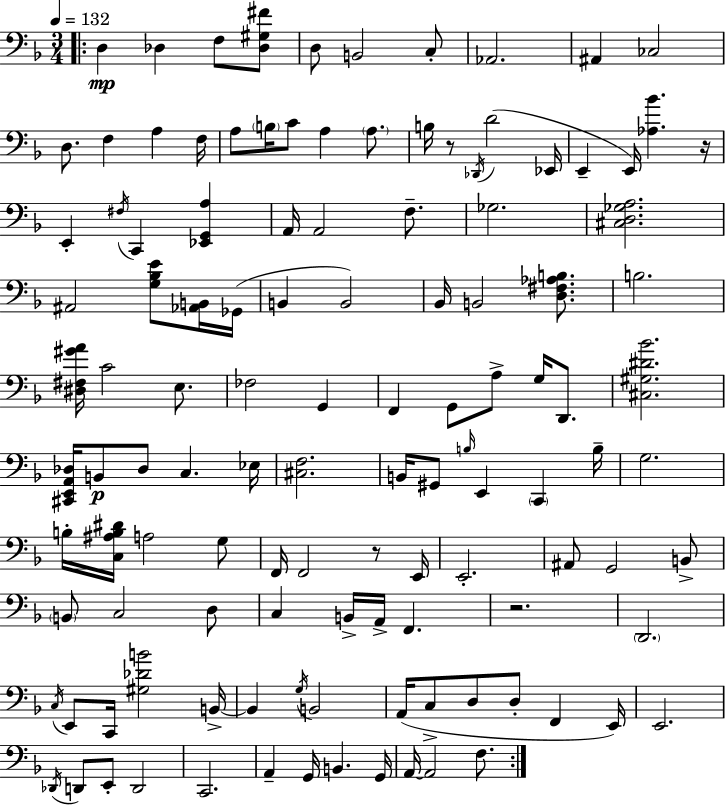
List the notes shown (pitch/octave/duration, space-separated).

D3/q Db3/q F3/e [Db3,G#3,F#4]/e D3/e B2/h C3/e Ab2/h. A#2/q Cb3/h D3/e. F3/q A3/q F3/s A3/e B3/s C4/e A3/q A3/e. B3/s R/e {Db2/s} D4/h Eb2/s E2/q E2/s [Ab3,Bb4]/q. R/s E2/q {F#3/s} C2/q [Eb2,G2,A3]/q A2/s A2/h F3/e. Gb3/h. [C#3,D3,Gb3,A3]/h. A#2/h [G3,Bb3,E4]/e [Ab2,B2]/s Gb2/s B2/q B2/h Bb2/s B2/h [D3,F#3,Ab3,B3]/e. B3/h. [D#3,F#3,G#4,A4]/s C4/h E3/e. Fb3/h G2/q F2/q G2/e A3/e G3/s D2/e. [C#3,G#3,D#4,Bb4]/h. [C#2,E2,A2,Db3]/s B2/e Db3/e C3/q. Eb3/s [C#3,F3]/h. B2/s G#2/e {B3/s} E2/q C2/q B3/s G3/h. B3/s [C3,A#3,B3,D#4]/s A3/h G3/e F2/s F2/h R/e E2/s E2/h. A#2/e G2/h B2/e B2/e C3/h D3/e C3/q B2/s A2/s F2/q. R/h. D2/h. {C3/s} E2/e C2/s [G#3,Db4,B4]/h B2/s B2/q {G3/s} B2/h A2/s C3/e D3/e D3/e F2/q E2/s E2/h. {Db2/s} D2/e E2/e D2/h C2/h. A2/q G2/s B2/q. G2/s A2/s A2/h F3/e.